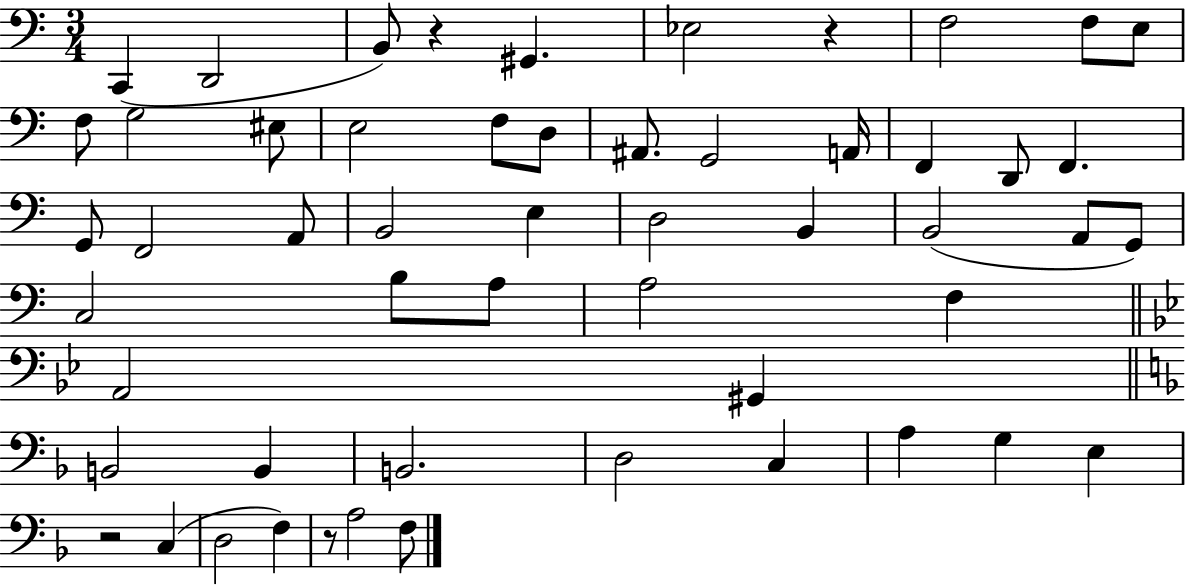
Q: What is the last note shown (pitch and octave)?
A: F3